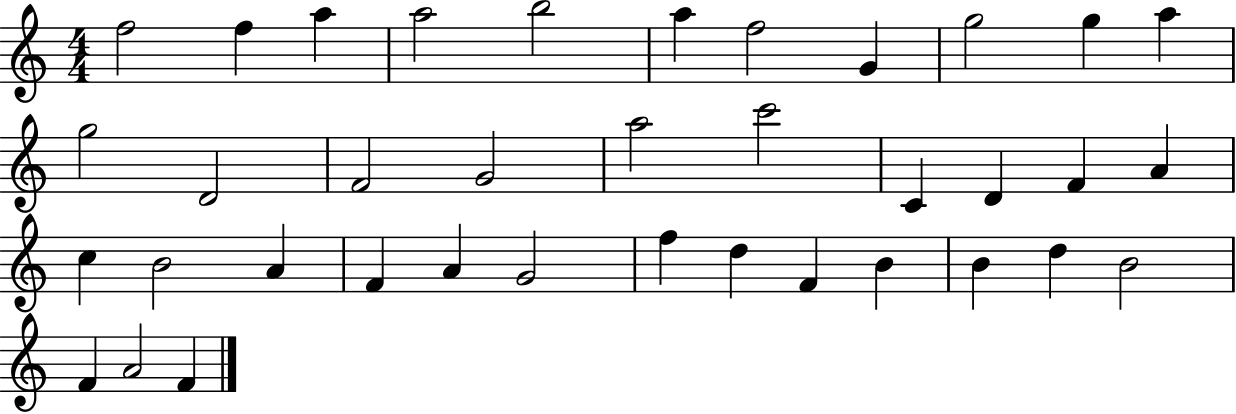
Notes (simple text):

F5/h F5/q A5/q A5/h B5/h A5/q F5/h G4/q G5/h G5/q A5/q G5/h D4/h F4/h G4/h A5/h C6/h C4/q D4/q F4/q A4/q C5/q B4/h A4/q F4/q A4/q G4/h F5/q D5/q F4/q B4/q B4/q D5/q B4/h F4/q A4/h F4/q